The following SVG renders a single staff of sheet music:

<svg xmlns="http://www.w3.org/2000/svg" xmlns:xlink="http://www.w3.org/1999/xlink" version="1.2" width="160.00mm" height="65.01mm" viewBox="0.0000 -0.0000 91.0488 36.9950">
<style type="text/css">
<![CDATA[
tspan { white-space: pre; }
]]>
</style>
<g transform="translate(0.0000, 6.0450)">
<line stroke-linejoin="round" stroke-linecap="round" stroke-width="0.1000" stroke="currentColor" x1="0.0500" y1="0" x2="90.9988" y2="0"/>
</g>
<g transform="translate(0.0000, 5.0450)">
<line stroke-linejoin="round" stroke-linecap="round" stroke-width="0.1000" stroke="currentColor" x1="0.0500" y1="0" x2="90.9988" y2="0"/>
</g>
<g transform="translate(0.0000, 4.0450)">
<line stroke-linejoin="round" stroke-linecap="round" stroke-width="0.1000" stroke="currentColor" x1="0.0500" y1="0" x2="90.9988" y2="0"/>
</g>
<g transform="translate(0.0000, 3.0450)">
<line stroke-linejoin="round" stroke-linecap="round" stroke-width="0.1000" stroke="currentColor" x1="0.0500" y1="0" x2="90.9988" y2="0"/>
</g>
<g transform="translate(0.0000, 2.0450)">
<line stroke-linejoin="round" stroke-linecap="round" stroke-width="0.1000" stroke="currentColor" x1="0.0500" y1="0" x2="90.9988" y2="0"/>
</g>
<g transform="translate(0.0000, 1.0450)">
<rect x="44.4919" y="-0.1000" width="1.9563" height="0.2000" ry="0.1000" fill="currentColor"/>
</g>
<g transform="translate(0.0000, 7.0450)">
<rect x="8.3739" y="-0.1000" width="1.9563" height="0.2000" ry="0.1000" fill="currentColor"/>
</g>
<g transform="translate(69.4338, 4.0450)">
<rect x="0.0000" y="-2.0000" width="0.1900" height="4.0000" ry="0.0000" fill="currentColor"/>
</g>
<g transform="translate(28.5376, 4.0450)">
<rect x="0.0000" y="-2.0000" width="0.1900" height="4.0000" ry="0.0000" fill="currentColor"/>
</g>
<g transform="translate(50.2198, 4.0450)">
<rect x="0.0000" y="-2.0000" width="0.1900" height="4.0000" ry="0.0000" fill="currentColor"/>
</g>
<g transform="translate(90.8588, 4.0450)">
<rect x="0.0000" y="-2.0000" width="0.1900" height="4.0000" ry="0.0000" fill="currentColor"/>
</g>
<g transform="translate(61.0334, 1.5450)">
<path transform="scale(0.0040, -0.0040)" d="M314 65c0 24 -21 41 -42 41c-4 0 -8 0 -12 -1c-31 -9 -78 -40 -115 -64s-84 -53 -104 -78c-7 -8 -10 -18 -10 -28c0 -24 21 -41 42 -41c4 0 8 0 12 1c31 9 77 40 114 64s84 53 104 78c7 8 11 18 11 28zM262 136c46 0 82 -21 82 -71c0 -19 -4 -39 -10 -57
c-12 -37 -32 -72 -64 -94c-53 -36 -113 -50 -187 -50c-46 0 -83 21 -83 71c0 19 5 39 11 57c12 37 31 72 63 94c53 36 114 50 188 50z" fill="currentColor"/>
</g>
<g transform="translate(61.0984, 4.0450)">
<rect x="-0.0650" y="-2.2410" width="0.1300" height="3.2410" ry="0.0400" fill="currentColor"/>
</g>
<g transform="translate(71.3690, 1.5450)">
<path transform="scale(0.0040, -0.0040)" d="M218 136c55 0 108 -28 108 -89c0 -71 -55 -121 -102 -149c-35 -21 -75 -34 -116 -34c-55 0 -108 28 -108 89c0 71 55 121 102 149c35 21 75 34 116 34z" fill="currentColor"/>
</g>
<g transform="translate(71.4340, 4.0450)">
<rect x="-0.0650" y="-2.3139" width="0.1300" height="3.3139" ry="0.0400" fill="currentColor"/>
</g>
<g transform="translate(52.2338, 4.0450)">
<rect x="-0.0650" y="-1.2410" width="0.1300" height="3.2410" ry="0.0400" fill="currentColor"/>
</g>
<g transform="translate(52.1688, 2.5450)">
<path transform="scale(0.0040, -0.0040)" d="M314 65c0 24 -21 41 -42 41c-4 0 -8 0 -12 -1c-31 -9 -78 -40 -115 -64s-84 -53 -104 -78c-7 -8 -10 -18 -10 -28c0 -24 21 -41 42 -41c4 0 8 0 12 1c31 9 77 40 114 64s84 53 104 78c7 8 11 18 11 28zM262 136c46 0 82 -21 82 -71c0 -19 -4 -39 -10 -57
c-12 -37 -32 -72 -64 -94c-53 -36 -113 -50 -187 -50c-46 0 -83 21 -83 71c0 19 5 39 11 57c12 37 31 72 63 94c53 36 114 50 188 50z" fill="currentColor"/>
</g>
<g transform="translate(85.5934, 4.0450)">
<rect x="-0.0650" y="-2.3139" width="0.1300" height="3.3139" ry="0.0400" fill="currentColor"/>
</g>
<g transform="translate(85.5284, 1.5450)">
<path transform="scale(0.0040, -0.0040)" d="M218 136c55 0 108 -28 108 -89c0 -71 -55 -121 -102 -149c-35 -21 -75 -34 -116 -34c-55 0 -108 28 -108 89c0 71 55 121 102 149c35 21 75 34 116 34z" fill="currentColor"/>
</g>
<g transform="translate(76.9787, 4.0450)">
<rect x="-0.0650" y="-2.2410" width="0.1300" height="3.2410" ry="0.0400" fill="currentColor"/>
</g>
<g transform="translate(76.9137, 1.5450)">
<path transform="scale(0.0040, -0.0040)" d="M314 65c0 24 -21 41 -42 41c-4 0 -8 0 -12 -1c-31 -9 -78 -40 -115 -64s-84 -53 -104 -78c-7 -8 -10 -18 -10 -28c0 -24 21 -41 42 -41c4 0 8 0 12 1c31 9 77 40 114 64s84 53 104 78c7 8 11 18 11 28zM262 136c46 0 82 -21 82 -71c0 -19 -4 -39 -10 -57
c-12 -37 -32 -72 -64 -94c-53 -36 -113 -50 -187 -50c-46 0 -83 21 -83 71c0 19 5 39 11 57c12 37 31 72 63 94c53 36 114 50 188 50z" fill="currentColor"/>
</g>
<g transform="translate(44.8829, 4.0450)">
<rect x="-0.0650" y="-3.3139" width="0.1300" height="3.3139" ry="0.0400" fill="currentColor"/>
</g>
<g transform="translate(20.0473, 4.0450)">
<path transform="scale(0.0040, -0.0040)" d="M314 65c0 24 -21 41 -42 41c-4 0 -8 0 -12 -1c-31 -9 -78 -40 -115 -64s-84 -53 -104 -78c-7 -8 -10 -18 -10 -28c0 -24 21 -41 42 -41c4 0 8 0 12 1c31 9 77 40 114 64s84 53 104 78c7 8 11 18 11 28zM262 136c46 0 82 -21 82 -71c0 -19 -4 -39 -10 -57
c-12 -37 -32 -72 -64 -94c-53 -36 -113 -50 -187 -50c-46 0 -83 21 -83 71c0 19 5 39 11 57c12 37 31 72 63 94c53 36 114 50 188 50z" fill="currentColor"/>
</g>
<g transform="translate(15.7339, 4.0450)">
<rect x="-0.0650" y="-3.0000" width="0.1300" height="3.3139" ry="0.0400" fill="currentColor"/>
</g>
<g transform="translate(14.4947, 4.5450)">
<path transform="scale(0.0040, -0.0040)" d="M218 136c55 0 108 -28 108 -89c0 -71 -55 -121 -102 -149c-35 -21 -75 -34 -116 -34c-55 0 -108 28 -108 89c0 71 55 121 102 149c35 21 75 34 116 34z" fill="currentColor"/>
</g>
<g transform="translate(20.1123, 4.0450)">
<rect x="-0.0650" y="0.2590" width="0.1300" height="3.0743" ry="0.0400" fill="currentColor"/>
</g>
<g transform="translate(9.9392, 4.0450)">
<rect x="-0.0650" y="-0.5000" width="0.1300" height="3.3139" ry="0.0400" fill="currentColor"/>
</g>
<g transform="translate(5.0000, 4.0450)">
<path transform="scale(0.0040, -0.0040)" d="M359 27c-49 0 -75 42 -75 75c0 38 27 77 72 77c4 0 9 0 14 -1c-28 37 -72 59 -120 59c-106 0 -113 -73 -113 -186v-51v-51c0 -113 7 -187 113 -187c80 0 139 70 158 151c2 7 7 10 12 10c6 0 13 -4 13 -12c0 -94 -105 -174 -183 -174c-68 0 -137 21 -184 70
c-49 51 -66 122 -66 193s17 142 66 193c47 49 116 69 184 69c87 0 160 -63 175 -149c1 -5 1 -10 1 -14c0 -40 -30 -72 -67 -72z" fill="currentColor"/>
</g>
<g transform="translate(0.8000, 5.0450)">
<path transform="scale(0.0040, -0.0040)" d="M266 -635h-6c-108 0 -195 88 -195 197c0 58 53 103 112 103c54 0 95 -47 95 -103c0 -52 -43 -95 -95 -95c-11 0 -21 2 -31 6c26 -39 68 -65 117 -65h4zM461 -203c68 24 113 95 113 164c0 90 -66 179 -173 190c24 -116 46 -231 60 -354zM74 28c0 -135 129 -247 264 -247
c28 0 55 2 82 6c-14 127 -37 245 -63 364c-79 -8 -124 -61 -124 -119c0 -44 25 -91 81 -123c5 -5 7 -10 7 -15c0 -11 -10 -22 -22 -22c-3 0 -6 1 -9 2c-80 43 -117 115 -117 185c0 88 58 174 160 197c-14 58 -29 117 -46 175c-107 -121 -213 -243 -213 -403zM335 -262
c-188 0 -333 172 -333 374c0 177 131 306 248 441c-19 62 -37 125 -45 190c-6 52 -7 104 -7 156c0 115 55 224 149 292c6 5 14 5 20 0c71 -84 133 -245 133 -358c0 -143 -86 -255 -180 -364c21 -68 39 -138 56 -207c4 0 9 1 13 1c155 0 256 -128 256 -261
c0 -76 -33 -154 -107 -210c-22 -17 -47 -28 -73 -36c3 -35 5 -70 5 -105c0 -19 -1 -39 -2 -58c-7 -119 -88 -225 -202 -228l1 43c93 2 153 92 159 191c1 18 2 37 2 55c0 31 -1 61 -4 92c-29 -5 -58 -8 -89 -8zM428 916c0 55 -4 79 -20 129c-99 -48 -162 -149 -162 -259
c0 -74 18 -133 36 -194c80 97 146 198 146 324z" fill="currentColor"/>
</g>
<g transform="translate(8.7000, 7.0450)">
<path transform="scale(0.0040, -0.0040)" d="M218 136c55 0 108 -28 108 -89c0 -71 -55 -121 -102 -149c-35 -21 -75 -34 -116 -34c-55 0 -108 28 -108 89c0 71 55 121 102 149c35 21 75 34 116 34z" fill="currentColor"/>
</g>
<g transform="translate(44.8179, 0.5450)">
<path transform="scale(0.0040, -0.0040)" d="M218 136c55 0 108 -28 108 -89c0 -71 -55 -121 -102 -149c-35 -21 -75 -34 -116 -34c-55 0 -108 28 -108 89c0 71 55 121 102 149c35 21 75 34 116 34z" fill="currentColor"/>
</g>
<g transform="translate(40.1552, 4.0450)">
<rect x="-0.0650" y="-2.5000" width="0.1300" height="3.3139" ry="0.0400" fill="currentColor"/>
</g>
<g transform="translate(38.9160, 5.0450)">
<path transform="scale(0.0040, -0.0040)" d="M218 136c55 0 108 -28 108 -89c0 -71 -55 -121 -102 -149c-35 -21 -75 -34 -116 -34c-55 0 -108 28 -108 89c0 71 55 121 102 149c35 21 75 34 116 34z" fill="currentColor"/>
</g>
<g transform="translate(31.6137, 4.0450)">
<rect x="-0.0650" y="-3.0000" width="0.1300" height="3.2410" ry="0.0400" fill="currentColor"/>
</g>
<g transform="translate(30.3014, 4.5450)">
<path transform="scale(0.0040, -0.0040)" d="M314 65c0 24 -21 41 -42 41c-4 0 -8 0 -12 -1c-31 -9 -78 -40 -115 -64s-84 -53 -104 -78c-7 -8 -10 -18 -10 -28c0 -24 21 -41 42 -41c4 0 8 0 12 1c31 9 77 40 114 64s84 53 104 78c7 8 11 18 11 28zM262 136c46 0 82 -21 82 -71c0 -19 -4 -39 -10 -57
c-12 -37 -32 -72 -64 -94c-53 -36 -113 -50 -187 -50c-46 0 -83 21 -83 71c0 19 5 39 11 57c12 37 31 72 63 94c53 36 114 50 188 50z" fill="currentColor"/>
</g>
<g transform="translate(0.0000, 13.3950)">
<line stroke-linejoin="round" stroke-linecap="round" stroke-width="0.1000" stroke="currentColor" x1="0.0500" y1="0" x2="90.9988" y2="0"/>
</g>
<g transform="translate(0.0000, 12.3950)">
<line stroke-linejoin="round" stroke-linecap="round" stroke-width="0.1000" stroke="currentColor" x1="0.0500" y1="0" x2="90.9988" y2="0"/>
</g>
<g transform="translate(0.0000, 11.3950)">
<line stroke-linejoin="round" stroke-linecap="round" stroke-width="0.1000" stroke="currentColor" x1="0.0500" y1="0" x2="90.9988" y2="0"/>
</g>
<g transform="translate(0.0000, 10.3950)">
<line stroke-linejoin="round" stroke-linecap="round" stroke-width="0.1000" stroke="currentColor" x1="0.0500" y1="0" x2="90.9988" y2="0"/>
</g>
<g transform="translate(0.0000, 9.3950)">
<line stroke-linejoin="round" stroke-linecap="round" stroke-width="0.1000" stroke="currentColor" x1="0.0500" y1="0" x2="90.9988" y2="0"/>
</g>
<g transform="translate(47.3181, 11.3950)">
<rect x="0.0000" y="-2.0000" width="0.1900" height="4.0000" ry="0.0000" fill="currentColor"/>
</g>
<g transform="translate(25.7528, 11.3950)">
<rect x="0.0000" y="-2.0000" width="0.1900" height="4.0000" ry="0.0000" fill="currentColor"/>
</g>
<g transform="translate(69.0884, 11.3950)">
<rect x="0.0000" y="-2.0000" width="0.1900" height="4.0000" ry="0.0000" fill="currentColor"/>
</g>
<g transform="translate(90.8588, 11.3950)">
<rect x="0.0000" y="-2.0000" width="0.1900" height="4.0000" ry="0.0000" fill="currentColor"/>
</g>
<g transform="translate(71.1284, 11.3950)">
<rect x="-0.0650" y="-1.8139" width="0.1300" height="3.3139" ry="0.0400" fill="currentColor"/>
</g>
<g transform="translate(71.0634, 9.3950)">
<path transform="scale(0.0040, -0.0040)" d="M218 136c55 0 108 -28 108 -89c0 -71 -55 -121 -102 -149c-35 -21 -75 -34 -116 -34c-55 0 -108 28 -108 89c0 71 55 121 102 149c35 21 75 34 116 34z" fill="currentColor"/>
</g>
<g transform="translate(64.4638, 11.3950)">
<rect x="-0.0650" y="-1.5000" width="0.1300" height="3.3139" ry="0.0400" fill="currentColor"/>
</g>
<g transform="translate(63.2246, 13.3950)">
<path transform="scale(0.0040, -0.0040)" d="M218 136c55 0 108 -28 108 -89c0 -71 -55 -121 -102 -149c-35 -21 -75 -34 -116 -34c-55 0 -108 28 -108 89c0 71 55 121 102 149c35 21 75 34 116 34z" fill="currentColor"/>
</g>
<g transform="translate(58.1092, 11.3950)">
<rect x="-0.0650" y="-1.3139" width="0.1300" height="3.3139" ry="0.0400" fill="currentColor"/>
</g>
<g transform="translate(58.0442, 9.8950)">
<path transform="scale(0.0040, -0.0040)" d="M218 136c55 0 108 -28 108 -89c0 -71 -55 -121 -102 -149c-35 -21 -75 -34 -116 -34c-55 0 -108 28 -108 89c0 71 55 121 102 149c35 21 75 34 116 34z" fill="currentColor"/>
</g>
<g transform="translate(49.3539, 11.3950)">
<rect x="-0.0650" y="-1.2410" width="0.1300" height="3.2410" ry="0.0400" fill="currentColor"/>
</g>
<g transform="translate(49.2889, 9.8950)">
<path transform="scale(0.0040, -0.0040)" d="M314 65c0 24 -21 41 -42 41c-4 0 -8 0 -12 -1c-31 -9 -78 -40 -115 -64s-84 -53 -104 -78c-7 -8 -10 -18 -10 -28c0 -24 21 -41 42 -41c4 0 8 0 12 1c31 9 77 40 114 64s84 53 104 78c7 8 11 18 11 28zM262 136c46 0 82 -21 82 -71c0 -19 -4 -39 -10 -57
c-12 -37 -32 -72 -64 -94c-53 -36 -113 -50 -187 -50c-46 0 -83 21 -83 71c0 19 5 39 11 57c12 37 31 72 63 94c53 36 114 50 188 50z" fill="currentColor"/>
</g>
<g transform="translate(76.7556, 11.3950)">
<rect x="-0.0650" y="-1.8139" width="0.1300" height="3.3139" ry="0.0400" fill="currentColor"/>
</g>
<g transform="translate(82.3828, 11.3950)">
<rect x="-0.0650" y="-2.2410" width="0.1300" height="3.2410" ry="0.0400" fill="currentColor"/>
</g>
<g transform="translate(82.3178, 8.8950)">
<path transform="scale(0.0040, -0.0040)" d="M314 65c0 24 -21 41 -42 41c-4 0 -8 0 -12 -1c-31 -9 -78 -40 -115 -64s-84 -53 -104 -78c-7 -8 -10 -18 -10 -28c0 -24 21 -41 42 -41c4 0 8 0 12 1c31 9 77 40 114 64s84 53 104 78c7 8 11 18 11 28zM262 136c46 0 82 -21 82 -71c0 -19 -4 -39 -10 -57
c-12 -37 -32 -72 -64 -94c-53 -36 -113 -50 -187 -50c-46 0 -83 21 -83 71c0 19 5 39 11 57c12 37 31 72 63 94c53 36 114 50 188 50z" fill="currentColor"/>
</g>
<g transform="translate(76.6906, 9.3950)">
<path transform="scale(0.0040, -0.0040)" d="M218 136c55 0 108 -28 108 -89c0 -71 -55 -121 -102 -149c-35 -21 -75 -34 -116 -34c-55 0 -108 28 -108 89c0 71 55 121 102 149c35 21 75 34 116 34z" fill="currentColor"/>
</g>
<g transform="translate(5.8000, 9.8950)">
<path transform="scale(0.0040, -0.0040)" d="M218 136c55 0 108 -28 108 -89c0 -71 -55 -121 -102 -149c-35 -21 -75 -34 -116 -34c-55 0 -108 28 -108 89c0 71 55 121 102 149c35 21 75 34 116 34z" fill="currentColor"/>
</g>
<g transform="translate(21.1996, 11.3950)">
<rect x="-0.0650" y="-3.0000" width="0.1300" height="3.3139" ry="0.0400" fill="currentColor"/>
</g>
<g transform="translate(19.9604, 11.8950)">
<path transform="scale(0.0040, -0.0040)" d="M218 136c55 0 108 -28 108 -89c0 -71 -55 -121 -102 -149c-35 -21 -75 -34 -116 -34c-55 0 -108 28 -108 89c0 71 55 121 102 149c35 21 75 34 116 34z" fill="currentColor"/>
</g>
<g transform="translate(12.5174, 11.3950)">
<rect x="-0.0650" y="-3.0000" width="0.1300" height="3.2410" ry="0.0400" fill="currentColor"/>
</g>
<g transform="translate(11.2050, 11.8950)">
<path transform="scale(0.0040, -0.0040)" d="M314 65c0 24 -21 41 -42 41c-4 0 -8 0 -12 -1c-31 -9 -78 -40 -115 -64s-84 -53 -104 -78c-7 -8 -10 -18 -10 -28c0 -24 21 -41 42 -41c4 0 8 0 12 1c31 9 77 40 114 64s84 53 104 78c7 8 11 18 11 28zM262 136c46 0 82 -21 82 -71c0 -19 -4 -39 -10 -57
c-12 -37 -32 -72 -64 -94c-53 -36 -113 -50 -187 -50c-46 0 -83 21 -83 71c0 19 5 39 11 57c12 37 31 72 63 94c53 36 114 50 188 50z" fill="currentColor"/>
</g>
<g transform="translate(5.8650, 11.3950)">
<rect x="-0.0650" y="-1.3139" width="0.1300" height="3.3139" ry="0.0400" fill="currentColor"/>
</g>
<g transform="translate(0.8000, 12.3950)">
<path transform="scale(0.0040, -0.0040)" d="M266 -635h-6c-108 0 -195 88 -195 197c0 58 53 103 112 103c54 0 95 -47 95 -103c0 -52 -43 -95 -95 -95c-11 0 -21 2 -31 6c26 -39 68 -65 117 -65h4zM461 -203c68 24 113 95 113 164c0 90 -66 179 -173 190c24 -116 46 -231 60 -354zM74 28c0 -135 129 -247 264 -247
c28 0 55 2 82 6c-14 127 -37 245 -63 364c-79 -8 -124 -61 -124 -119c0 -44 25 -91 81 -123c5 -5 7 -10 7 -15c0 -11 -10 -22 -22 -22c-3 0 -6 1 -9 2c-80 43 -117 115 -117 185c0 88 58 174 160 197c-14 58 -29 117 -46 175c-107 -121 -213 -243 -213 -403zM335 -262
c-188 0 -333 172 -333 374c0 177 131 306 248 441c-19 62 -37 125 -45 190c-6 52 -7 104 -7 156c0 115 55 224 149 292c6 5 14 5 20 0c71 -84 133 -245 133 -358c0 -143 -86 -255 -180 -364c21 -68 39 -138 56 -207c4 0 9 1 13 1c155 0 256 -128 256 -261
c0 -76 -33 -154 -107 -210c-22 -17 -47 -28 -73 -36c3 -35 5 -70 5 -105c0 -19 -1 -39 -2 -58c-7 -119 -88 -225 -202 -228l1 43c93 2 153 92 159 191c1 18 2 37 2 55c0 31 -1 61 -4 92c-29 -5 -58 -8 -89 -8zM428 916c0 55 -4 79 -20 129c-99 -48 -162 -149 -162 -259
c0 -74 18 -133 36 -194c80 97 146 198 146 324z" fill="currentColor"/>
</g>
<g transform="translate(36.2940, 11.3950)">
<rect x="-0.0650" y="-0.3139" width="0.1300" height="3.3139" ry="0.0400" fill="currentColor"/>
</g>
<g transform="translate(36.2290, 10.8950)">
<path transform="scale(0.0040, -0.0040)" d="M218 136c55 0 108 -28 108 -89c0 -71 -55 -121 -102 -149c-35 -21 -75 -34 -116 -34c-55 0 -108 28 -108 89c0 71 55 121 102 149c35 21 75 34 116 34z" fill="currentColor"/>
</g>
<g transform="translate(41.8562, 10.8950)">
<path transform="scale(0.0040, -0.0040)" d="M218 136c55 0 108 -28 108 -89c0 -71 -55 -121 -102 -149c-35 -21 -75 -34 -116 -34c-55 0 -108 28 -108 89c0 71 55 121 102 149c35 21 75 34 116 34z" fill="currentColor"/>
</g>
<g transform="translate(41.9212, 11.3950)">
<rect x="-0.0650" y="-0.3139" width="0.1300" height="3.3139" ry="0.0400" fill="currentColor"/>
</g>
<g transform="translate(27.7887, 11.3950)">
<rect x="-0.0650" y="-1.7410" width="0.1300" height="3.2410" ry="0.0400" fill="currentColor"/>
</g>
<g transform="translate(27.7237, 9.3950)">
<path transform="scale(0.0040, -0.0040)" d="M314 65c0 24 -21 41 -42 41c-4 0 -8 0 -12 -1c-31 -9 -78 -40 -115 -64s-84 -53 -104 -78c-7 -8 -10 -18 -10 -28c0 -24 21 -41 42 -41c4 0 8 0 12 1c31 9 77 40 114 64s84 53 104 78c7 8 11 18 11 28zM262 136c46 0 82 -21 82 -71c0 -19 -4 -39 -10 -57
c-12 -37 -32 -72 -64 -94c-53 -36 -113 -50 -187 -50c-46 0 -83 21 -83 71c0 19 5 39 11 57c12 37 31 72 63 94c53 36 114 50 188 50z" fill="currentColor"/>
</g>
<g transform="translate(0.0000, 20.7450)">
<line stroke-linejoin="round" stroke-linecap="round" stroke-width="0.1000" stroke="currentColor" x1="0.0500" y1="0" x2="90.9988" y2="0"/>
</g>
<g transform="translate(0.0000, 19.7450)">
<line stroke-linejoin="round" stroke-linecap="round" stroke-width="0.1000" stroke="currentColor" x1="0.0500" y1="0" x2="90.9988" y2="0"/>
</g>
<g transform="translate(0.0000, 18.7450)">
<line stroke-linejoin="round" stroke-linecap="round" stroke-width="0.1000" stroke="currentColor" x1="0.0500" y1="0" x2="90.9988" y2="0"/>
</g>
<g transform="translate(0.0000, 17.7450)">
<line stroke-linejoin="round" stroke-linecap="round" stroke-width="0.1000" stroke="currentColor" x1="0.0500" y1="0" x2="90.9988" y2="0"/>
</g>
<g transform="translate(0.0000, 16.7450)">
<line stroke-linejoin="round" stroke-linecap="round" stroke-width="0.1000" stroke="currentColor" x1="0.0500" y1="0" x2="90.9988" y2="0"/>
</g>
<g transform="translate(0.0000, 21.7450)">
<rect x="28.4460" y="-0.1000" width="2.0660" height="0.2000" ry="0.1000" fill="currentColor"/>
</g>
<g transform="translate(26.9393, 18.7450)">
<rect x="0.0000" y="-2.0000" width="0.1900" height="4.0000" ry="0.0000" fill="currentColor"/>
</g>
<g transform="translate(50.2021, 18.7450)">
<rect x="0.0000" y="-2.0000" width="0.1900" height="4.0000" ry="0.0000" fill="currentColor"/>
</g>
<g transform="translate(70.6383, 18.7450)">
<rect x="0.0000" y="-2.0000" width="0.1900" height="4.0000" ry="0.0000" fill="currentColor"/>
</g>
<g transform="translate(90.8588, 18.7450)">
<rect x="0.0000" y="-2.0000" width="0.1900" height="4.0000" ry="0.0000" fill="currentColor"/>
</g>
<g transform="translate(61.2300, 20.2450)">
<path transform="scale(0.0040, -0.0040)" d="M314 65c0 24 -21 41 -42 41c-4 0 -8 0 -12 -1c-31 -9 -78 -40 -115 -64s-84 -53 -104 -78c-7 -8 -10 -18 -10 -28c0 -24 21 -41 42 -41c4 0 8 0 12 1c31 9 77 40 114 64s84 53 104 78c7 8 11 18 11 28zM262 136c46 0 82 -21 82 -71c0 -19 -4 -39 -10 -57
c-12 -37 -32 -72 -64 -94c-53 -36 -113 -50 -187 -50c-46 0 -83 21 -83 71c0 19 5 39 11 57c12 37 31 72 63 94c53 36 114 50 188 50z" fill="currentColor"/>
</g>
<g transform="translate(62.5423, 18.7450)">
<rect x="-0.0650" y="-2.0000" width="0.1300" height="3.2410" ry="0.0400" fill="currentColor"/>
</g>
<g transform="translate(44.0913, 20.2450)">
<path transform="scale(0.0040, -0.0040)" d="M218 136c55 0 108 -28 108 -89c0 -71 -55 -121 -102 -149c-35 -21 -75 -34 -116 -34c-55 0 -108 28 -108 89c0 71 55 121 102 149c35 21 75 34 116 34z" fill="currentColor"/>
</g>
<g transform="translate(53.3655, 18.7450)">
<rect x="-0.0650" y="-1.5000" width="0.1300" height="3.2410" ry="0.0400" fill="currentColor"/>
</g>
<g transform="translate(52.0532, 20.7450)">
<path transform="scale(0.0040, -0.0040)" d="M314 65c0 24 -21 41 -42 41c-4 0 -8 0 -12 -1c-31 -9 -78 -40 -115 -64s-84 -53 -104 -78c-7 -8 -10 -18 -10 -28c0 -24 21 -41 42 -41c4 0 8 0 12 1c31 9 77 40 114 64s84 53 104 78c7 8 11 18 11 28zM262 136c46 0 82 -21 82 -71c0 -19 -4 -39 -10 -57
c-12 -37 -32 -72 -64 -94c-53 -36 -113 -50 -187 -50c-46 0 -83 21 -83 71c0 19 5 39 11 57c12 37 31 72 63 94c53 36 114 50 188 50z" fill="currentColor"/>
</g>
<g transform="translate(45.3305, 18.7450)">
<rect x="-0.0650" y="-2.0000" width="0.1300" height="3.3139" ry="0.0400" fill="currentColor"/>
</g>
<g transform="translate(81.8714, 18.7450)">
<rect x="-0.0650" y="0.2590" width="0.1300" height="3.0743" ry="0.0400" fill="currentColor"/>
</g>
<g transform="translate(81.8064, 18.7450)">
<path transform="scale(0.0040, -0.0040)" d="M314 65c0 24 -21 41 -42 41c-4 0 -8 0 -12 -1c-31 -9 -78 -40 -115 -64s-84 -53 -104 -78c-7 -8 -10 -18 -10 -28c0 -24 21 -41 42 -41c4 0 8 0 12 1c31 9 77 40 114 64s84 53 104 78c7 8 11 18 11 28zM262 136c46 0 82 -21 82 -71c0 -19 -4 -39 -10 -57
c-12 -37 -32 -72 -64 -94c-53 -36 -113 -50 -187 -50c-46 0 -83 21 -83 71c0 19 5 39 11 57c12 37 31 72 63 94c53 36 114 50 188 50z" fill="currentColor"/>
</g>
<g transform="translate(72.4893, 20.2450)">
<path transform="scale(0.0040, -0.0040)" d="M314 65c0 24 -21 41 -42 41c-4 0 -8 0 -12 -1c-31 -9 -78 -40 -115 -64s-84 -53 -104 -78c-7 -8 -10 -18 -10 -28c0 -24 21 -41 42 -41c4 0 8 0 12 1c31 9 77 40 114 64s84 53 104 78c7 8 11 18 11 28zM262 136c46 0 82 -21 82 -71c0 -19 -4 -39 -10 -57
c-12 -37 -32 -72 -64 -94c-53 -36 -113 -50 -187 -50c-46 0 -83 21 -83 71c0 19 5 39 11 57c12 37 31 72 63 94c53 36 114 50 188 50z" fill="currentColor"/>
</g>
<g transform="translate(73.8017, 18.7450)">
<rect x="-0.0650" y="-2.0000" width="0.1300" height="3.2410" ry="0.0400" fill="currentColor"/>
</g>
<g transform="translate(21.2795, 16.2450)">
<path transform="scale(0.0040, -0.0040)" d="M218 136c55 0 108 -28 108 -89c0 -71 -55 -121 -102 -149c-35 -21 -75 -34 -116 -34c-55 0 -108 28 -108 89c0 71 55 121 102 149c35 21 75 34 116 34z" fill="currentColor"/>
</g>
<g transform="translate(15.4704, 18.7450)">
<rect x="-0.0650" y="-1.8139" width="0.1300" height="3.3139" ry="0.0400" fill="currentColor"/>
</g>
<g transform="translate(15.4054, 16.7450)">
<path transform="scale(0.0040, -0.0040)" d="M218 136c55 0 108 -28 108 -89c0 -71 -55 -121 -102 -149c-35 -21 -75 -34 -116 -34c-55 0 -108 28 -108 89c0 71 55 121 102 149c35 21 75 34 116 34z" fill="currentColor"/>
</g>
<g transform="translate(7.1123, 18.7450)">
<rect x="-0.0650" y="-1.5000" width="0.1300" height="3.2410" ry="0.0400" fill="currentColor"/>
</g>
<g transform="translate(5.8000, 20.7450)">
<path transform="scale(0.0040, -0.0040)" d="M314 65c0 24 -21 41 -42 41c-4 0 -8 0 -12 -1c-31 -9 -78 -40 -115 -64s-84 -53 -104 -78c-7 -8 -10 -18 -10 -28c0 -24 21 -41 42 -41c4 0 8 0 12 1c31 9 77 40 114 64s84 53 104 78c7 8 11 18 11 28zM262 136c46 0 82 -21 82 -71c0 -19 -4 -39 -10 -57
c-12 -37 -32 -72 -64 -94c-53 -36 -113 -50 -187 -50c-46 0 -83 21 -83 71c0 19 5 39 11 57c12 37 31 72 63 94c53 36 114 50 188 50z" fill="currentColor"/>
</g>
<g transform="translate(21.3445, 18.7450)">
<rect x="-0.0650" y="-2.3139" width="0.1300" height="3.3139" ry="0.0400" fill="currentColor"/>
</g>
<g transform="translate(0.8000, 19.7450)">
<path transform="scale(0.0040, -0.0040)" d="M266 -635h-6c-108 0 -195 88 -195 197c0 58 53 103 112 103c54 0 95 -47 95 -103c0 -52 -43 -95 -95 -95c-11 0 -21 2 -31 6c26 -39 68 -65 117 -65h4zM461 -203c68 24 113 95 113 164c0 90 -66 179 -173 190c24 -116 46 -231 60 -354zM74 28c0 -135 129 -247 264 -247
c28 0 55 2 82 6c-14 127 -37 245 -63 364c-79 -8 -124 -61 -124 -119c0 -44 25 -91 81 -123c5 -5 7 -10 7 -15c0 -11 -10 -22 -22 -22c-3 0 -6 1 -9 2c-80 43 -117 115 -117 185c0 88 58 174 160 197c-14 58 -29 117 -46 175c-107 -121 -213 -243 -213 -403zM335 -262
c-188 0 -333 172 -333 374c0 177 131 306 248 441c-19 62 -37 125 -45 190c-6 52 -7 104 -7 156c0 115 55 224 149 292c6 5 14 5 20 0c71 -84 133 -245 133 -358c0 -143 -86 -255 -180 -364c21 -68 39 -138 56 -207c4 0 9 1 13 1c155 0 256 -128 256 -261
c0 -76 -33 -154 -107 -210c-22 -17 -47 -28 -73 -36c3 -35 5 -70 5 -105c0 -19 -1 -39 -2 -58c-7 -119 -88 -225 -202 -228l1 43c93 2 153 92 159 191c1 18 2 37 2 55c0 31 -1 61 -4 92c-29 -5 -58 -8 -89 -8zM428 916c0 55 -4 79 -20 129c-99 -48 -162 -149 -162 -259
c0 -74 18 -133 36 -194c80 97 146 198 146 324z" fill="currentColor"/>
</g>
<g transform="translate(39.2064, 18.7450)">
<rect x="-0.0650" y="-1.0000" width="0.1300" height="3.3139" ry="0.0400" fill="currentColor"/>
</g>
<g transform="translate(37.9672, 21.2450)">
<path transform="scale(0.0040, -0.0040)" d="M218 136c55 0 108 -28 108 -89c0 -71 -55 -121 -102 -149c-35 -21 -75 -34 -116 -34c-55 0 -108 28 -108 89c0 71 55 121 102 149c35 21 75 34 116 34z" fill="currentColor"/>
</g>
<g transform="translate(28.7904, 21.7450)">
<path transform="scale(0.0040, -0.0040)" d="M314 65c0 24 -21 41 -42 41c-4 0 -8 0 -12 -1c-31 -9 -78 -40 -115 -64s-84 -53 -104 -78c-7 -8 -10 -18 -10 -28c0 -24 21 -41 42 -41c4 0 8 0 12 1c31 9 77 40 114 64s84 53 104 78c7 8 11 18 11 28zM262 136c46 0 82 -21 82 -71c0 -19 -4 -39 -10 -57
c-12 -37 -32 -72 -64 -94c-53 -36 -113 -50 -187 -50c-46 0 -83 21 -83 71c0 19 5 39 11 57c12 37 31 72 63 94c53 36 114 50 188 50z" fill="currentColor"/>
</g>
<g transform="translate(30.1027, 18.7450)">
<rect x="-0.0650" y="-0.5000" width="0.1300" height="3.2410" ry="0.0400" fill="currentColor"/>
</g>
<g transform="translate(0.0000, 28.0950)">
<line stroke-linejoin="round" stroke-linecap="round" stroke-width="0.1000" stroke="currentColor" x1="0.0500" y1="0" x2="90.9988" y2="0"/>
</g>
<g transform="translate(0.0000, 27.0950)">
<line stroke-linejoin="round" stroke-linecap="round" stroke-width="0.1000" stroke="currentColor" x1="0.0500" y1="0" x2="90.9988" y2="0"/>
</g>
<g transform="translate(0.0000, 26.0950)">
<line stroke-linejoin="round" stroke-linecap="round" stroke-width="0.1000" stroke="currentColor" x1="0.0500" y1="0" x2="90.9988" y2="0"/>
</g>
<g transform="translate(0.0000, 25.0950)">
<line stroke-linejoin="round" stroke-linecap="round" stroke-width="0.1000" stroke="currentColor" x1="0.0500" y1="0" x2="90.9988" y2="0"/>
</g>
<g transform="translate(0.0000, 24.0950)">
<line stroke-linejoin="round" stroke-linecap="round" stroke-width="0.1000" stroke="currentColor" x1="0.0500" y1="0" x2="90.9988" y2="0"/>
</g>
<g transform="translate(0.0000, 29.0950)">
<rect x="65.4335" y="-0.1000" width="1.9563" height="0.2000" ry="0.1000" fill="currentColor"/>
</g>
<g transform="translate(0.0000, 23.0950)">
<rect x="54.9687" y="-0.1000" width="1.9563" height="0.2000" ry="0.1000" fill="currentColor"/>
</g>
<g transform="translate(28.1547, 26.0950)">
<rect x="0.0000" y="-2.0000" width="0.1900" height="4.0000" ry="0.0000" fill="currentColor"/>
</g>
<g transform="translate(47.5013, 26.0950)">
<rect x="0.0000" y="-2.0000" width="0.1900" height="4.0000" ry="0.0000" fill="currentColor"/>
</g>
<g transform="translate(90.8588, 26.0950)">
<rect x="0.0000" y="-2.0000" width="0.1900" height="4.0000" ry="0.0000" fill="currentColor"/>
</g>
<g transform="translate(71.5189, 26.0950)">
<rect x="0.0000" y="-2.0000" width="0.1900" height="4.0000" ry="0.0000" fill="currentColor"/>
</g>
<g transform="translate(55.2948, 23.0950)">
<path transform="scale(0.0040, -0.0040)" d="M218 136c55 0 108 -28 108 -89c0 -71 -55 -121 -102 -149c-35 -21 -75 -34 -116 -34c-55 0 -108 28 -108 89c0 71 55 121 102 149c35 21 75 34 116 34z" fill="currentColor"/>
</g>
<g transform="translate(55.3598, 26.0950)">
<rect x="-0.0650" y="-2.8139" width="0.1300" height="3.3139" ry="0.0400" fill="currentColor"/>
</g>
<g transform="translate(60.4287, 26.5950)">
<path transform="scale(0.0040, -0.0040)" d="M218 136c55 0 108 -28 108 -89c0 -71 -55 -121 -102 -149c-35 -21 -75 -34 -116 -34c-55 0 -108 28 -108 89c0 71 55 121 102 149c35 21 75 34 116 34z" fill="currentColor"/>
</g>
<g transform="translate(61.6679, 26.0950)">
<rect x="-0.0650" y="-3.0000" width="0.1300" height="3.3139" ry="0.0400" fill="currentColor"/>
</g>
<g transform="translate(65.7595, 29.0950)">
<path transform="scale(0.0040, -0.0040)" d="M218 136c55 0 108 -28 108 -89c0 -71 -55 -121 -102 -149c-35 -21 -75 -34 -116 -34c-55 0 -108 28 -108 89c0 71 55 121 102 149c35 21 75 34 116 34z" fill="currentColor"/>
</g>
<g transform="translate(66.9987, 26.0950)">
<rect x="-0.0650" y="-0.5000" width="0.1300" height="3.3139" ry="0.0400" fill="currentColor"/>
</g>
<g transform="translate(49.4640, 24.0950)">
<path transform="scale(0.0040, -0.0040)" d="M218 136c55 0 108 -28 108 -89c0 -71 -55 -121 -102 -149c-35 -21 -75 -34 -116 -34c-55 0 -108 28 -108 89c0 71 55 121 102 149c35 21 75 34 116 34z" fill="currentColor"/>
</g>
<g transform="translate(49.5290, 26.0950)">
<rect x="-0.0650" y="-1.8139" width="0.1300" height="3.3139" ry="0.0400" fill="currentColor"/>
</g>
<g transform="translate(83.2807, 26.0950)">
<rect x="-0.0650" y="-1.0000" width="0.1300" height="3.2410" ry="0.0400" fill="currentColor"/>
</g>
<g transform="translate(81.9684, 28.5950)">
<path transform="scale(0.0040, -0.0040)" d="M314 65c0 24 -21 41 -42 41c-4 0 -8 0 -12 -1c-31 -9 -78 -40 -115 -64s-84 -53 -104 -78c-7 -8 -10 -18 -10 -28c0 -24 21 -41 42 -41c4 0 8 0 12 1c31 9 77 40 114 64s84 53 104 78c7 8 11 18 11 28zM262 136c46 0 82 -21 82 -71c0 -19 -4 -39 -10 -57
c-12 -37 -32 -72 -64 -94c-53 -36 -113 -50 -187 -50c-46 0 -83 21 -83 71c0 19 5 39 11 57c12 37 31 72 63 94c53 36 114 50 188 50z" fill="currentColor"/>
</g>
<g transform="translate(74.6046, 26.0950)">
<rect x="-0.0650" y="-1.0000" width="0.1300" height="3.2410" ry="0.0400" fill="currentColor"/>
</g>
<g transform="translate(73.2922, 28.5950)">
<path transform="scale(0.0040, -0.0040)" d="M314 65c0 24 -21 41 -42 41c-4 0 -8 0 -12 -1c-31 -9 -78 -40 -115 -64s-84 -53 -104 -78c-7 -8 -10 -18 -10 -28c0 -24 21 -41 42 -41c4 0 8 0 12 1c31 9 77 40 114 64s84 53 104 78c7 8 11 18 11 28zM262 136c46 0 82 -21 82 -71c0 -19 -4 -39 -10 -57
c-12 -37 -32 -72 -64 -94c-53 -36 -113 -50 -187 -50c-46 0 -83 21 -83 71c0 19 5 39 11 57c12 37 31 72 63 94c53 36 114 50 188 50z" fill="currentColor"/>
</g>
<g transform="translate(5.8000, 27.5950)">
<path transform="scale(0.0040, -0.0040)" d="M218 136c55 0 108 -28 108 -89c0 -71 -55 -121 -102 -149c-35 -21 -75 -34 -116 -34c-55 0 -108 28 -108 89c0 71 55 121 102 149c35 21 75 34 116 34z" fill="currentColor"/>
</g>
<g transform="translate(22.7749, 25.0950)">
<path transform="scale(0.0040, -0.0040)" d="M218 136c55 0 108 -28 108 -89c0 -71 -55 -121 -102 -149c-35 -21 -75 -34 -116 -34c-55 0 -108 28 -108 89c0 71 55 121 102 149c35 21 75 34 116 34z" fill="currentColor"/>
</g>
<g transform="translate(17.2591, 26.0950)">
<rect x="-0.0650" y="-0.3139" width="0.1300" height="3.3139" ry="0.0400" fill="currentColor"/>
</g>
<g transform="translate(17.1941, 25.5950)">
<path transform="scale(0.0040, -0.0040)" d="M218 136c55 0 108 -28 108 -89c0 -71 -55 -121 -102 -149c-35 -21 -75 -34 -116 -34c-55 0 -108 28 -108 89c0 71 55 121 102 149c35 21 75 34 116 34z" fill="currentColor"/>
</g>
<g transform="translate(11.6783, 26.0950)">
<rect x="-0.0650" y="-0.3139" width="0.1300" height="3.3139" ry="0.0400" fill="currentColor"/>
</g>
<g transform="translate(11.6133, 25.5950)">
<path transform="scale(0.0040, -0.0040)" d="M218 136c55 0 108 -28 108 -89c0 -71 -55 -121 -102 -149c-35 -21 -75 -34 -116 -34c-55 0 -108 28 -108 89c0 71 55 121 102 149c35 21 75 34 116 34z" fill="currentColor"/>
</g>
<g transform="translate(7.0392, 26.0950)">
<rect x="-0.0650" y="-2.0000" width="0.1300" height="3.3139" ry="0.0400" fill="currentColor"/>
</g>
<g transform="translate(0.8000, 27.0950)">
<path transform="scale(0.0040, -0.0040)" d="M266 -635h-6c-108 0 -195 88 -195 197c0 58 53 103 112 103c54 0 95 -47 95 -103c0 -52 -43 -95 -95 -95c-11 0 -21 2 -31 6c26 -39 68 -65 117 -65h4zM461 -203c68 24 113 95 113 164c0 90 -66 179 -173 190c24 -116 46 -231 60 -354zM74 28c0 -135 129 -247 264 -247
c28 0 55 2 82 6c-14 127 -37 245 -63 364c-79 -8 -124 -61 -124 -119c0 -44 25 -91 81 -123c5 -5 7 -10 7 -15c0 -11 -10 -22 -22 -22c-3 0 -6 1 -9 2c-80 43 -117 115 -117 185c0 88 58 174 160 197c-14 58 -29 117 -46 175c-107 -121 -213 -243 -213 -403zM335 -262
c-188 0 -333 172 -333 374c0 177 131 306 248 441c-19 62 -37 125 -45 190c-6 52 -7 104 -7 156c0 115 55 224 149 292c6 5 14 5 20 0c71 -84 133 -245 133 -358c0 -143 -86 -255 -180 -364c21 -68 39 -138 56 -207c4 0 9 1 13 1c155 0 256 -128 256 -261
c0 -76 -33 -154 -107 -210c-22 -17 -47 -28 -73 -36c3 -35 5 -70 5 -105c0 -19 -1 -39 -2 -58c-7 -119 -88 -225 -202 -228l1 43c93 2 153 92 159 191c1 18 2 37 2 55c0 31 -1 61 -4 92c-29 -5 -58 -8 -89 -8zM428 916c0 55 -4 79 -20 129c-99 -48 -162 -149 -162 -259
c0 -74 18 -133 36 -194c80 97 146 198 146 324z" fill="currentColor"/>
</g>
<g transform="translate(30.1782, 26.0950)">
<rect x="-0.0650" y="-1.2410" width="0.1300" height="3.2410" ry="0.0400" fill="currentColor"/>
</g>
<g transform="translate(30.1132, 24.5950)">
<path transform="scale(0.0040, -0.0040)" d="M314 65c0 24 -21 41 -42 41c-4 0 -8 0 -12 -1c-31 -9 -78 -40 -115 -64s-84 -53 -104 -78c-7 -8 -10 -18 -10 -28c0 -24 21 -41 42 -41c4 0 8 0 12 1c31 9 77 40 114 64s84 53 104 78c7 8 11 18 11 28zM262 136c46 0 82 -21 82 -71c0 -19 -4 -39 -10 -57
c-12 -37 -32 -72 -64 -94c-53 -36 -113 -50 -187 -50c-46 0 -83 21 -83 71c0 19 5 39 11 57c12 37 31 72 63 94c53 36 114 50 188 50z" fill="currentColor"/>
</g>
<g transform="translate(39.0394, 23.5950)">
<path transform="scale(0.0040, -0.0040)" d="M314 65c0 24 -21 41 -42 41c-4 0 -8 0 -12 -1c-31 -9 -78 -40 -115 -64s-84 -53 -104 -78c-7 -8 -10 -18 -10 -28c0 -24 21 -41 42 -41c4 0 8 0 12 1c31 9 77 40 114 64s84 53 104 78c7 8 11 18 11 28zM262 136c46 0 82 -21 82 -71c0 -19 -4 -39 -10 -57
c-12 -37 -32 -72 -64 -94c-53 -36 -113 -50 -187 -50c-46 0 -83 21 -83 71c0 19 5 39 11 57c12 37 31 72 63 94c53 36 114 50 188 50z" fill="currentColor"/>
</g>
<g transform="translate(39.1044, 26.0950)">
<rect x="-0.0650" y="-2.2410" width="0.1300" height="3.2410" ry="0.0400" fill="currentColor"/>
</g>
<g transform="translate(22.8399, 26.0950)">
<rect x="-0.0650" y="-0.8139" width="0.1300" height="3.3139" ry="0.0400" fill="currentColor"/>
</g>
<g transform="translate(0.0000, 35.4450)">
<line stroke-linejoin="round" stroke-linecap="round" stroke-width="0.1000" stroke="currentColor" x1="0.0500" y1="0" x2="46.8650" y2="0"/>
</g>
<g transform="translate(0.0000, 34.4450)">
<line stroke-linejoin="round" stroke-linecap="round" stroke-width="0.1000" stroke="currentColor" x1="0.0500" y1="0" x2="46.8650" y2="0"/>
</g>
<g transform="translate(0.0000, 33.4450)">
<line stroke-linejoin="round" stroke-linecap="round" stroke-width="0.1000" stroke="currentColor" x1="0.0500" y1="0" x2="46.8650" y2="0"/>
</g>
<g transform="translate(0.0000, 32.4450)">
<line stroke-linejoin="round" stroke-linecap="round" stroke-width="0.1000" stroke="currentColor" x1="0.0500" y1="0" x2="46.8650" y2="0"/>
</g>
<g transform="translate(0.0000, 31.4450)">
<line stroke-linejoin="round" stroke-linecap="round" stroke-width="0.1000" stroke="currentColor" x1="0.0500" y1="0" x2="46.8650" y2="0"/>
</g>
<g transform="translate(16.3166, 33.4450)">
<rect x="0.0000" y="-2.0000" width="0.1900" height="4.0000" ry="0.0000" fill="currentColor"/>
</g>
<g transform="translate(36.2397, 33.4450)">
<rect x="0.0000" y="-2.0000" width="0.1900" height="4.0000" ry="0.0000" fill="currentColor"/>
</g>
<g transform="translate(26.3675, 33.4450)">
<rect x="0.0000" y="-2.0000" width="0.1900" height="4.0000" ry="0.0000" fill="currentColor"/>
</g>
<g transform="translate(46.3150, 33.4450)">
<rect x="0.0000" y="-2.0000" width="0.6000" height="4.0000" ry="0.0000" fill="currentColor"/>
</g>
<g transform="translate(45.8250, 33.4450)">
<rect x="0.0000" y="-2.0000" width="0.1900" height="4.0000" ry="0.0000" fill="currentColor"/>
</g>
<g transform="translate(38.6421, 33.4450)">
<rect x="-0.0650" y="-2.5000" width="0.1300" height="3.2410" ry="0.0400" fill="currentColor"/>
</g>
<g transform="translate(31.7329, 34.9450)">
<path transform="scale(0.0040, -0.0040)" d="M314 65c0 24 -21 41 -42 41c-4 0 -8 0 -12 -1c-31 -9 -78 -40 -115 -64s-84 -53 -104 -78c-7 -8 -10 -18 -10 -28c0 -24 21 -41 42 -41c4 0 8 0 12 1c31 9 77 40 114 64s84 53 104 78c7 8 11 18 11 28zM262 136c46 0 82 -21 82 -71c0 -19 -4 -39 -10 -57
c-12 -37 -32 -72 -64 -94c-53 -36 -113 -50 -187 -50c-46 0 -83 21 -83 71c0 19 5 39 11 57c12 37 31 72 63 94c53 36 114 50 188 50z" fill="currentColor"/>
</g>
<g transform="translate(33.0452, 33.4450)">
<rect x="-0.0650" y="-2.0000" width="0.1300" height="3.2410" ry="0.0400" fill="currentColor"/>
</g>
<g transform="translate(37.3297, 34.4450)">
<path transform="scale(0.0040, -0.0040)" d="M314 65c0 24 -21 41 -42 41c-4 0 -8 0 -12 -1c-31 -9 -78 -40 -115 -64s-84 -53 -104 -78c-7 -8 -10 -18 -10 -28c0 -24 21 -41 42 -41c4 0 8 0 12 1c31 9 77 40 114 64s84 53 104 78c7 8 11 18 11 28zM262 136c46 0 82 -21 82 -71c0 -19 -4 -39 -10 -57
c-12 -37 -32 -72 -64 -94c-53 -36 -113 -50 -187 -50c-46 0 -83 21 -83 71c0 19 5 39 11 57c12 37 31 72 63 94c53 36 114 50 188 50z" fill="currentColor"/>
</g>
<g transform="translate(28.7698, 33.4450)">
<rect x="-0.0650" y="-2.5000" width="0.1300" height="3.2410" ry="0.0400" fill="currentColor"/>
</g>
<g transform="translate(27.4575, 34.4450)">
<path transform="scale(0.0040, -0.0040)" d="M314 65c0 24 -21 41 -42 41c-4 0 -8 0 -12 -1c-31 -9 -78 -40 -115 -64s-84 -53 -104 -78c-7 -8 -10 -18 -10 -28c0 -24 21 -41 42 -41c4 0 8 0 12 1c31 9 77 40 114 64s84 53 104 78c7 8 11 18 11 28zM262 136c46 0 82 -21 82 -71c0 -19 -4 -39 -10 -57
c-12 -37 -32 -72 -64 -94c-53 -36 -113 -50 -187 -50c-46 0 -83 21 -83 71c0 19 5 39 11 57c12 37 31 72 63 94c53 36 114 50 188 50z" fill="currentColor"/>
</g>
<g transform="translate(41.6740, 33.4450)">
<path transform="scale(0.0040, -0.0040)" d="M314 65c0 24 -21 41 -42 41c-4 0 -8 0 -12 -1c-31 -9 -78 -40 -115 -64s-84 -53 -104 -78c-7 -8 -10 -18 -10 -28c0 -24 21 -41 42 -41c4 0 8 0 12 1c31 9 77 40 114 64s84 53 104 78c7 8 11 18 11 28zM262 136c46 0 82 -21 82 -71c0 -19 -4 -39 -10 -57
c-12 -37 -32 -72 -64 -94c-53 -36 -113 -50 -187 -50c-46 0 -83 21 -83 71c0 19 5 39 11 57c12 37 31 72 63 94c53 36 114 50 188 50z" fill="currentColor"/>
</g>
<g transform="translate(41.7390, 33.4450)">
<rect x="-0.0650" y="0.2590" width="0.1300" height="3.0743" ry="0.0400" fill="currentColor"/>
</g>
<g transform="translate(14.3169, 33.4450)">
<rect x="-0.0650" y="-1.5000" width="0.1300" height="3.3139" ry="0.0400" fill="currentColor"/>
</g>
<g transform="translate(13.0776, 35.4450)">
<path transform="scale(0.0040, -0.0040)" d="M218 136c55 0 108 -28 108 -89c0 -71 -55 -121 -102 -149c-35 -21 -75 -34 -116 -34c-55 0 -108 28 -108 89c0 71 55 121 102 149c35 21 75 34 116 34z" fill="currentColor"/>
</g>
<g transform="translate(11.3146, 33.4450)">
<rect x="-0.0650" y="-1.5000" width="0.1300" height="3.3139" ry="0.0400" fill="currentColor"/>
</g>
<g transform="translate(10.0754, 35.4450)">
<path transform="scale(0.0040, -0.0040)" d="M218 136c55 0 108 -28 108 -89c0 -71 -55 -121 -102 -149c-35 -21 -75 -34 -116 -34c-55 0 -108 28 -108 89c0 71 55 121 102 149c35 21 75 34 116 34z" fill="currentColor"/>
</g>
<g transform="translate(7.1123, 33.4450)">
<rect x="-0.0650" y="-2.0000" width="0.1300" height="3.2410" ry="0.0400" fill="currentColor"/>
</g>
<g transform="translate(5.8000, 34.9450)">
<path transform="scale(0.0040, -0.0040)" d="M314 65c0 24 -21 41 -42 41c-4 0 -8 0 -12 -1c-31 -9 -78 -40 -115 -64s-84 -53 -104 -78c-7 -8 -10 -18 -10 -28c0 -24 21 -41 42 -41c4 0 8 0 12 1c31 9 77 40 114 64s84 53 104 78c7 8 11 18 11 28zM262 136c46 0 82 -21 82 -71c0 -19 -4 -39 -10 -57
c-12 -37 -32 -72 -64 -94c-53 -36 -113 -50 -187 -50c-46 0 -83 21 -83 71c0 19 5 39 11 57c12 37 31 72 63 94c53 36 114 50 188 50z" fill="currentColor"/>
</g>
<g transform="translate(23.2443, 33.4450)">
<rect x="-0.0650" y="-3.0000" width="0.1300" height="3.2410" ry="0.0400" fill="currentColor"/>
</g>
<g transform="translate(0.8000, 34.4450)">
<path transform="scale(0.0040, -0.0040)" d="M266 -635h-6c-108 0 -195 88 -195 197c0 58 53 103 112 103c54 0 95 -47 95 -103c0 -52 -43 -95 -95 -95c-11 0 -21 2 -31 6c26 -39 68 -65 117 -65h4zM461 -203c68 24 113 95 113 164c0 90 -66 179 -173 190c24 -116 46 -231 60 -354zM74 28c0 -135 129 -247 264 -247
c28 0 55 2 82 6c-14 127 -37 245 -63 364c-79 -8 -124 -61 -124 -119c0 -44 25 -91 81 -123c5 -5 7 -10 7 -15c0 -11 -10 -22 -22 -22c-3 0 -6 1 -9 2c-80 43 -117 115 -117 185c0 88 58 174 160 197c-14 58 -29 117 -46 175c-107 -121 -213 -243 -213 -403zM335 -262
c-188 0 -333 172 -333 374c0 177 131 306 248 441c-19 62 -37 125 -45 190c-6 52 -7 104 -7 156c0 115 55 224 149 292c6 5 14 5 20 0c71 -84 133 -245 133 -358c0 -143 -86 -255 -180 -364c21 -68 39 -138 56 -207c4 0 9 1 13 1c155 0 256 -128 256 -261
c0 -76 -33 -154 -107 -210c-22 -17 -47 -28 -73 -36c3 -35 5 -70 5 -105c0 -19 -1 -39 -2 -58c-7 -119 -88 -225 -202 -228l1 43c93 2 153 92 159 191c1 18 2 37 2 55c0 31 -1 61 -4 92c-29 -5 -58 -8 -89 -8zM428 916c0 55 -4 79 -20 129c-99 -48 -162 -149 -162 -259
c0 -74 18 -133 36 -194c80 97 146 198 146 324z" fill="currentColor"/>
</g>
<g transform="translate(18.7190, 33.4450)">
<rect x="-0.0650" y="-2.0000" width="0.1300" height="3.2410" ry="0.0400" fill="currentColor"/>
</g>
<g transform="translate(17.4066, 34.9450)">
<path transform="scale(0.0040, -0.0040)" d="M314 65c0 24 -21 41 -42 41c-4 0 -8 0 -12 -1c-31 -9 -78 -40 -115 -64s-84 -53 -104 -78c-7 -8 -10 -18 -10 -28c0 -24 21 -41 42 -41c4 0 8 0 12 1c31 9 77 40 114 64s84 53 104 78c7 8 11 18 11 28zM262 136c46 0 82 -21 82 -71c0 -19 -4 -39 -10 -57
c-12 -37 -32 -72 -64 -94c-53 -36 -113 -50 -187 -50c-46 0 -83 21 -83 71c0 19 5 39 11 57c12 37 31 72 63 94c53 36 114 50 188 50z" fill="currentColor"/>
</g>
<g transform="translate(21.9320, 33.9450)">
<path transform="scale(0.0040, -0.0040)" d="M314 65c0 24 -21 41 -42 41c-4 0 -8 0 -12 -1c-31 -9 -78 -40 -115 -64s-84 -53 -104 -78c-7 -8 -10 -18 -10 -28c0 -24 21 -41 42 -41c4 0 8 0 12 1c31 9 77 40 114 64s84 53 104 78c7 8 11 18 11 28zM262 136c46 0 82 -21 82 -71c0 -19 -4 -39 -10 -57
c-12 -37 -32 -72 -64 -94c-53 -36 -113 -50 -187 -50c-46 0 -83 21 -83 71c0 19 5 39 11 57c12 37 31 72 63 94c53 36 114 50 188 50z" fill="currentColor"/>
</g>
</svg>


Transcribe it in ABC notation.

X:1
T:
M:C
L:1/8
K:C
C2 A2 B4 | A4 G2 b2 | e4 g4 | g2 g4 g2 |
e2 A4 A2 | f4 c2 c2 | e4 e2 E2 | f2 f2 g4 |
E4 f2 g2 | C4 D2 F2 | E4 F4 | F4 B4 |
F2 c2 c2 d2 | e4 g4 | f2 a2 A2 C2 | D4 D4 |
F4 E2 E2 | F4 A4 | G4 F4 | G4 B4 |]